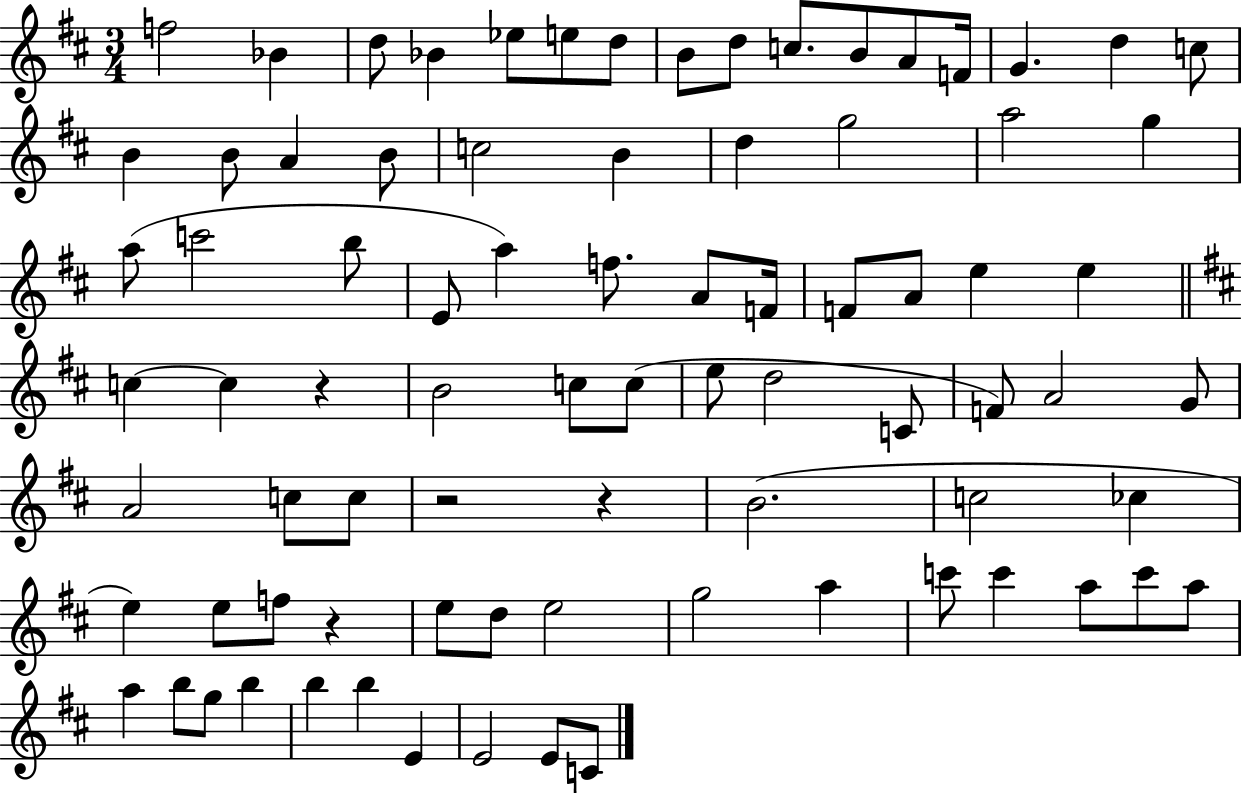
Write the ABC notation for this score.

X:1
T:
M:3/4
L:1/8
K:D
=f4 _B2 | d _B2 _e =e d | B d =c3/2 B A =F/2 | G3 d2 =c |
B2 B A2 B | =c4 B2 | d2 g4 | a4 g2 |
(a =c'4 b | E a2) =f3/2 A =F/2 | =F A e2 e2 ||
K:Bm
=c2- =c2 z2 | B4 =c (=c | e d4 =C | =F) A4 G |
A4 =c =c | z4 z2 | (B6 | =c4 _c2 |
e2) e =f z2 | e d e4 | g4 a2 | =c' =c'2 a =c' a |
a2 b g b2 | b2 b2 E2 | E4 E =C |]